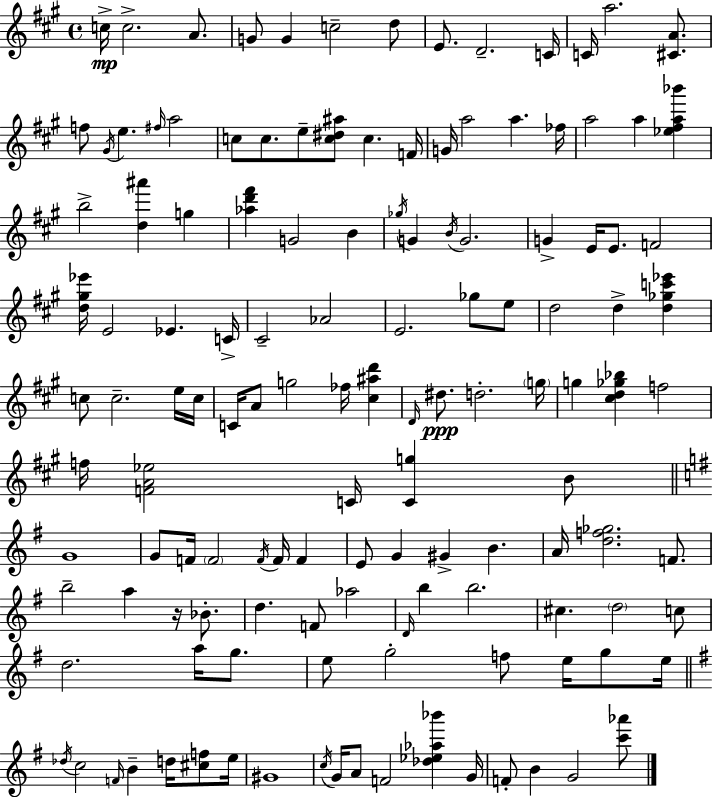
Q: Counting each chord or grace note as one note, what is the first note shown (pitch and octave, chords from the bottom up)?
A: C5